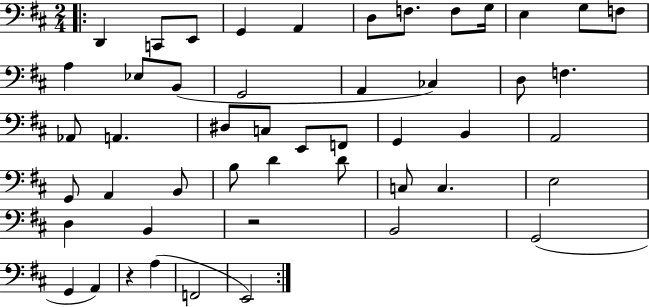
D2/q C2/e E2/e G2/q A2/q D3/e F3/e. F3/e G3/s E3/q G3/e F3/e A3/q Eb3/e B2/e G2/h A2/q Cb3/q D3/e F3/q. Ab2/e A2/q. D#3/e C3/e E2/e F2/e G2/q B2/q A2/h G2/e A2/q B2/e B3/e D4/q D4/e C3/e C3/q. E3/h D3/q B2/q R/h B2/h G2/h G2/q A2/q R/q A3/q F2/h E2/h